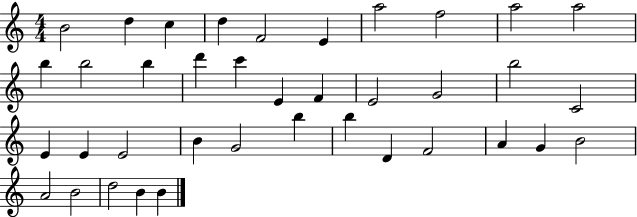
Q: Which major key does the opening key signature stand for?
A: C major